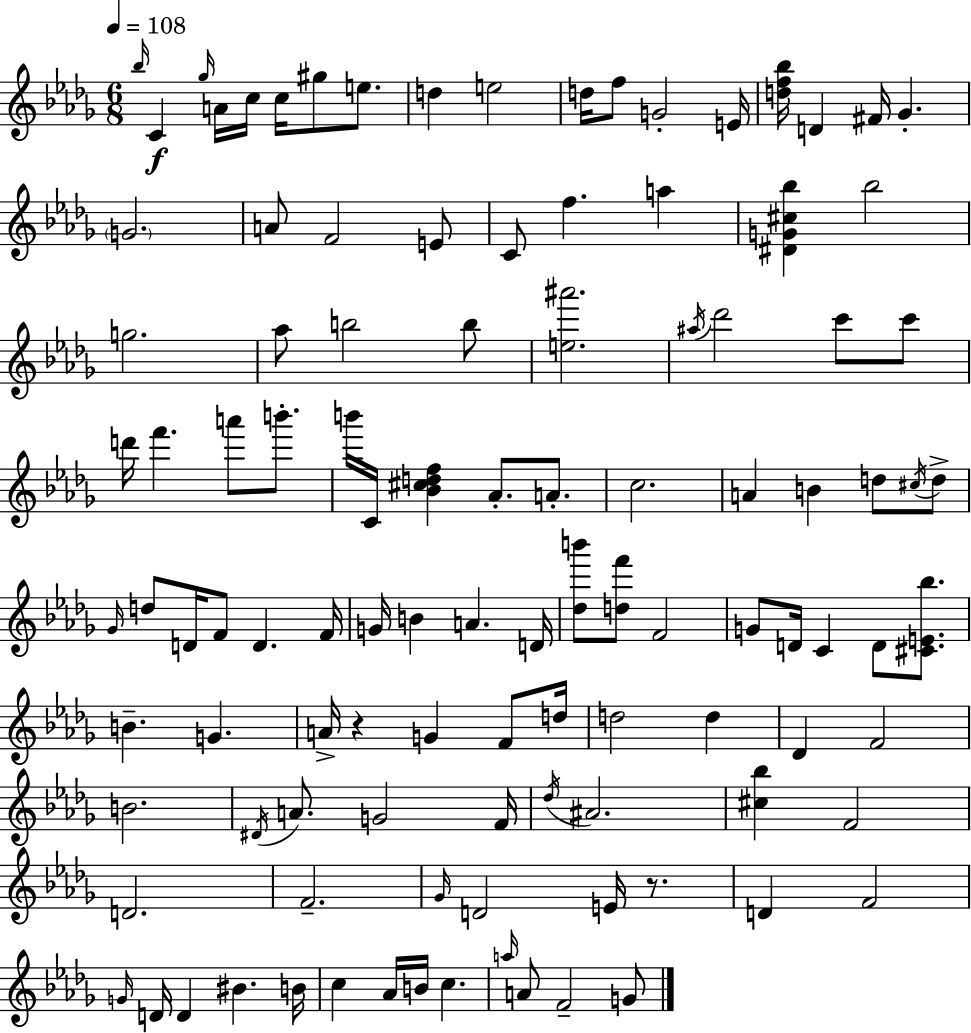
{
  \clef treble
  \numericTimeSignature
  \time 6/8
  \key bes \minor
  \tempo 4 = 108
  \grace { bes''16 }\f c'4 \grace { ges''16 } a'16 c''16 c''16 gis''8 e''8. | d''4 e''2 | d''16 f''8 g'2-. e'16 | <d'' f'' bes''>16 d'4 fis'16 ges'4.-. | \break \parenthesize g'2. | a'8 f'2 e'8 | c'8 f''4. a''4 | <dis' g' cis'' bes''>4 bes''2 | \break g''2. | aes''8 b''2 b''8 | <e'' ais'''>2. | \acciaccatura { ais''16 } des'''2 c'''8 c'''8 | \break d'''16 f'''4. a'''8 b'''8.-. | b'''16 c'16 <bes' cis'' d'' f''>4 aes'8.-. a'8.-. | c''2. | a'4 b'4 d''8 \acciaccatura { cis''16 } d''8-> | \break \grace { ges'16 } d''8 d'16 f'8 d'4. f'16 | g'16 b'4 a'4. d'16 | <des'' b'''>8 <d'' f'''>8 f'2 | g'8 d'16 c'4 d'8 <cis' e' bes''>8. | \break b'4.-- g'4. | a'16-> r4 g'4 f'8 d''16 | d''2 d''4 | des'4 f'2 | \break b'2. | \acciaccatura { dis'16 } a'8. g'2 f'16 | \acciaccatura { des''16 } ais'2. | <cis'' bes''>4 f'2 | \break d'2. | f'2.-- | \grace { ges'16 } d'2 e'16 r8. | d'4 f'2 | \break \grace { g'16 } d'16 d'4 bis'4. b'16 | c''4 aes'16 b'16 c''4. | \grace { a''16 } a'8 f'2-- g'8 | \bar "|."
}